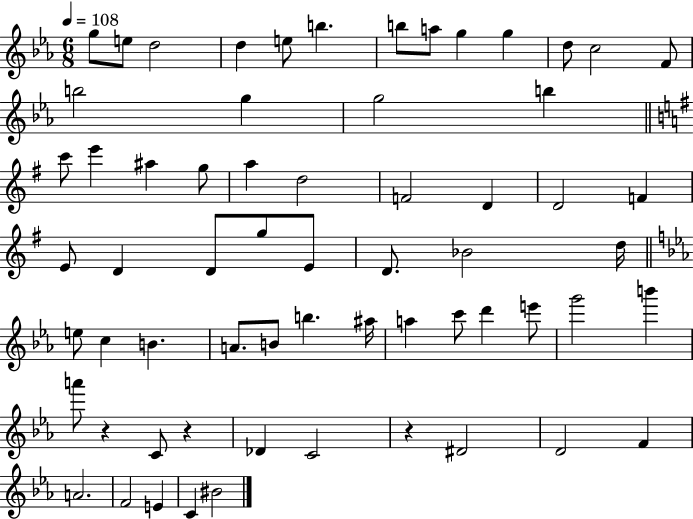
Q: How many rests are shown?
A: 3